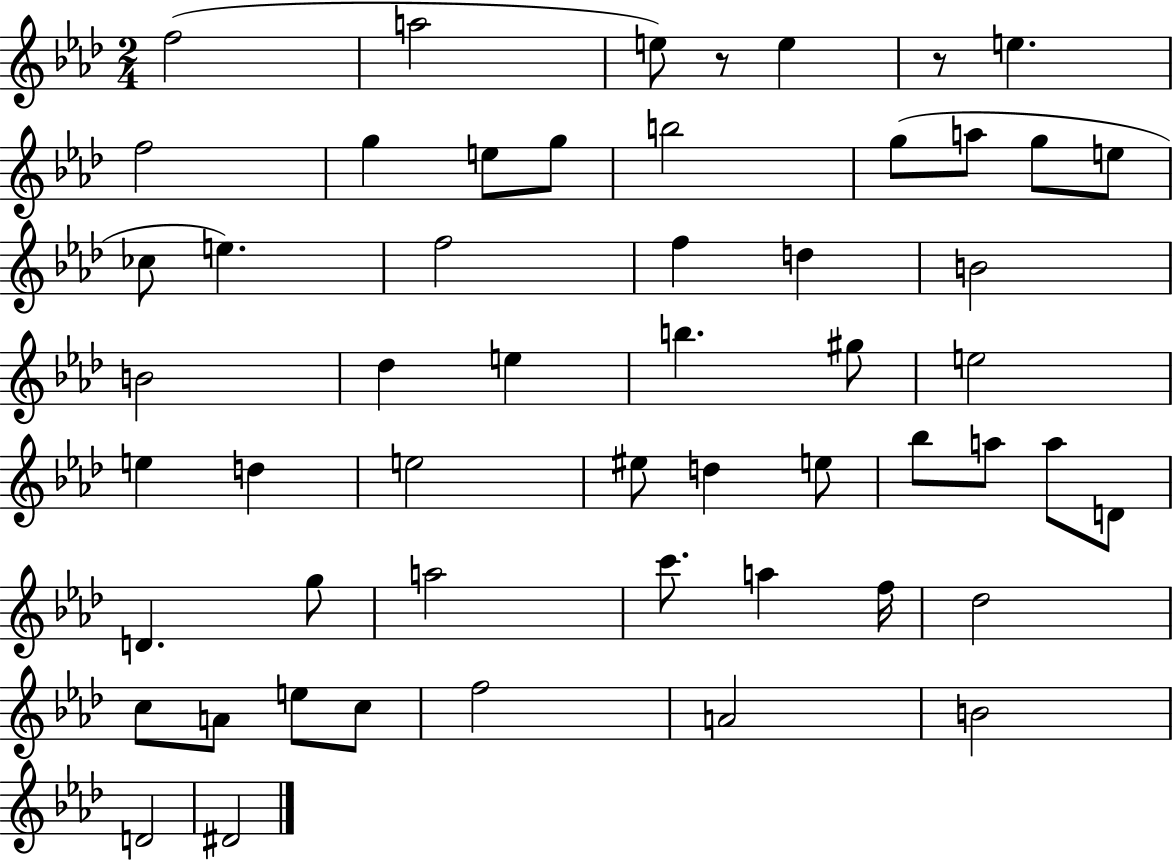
X:1
T:
M:2/4
L:1/8
K:Ab
(f4 | =a4 | =e) z =e2 | z =e3 |
f4 | g2 =e g | =b4 | (g =a g =e |
_c =e3) | f4 | f2 =d2 | =B4 |
=B4 | d2 =e2 | =b3 ^g | =e4 |
=e2 =d2 | =e4 | ^e =d2 =e | b =a =a =D |
=D3 g | =a4 | c'3/2 =a2 f/2 | d4 |
c =A =e c | f4 | =A4 | =B4 |
=D4 | ^D4 |]